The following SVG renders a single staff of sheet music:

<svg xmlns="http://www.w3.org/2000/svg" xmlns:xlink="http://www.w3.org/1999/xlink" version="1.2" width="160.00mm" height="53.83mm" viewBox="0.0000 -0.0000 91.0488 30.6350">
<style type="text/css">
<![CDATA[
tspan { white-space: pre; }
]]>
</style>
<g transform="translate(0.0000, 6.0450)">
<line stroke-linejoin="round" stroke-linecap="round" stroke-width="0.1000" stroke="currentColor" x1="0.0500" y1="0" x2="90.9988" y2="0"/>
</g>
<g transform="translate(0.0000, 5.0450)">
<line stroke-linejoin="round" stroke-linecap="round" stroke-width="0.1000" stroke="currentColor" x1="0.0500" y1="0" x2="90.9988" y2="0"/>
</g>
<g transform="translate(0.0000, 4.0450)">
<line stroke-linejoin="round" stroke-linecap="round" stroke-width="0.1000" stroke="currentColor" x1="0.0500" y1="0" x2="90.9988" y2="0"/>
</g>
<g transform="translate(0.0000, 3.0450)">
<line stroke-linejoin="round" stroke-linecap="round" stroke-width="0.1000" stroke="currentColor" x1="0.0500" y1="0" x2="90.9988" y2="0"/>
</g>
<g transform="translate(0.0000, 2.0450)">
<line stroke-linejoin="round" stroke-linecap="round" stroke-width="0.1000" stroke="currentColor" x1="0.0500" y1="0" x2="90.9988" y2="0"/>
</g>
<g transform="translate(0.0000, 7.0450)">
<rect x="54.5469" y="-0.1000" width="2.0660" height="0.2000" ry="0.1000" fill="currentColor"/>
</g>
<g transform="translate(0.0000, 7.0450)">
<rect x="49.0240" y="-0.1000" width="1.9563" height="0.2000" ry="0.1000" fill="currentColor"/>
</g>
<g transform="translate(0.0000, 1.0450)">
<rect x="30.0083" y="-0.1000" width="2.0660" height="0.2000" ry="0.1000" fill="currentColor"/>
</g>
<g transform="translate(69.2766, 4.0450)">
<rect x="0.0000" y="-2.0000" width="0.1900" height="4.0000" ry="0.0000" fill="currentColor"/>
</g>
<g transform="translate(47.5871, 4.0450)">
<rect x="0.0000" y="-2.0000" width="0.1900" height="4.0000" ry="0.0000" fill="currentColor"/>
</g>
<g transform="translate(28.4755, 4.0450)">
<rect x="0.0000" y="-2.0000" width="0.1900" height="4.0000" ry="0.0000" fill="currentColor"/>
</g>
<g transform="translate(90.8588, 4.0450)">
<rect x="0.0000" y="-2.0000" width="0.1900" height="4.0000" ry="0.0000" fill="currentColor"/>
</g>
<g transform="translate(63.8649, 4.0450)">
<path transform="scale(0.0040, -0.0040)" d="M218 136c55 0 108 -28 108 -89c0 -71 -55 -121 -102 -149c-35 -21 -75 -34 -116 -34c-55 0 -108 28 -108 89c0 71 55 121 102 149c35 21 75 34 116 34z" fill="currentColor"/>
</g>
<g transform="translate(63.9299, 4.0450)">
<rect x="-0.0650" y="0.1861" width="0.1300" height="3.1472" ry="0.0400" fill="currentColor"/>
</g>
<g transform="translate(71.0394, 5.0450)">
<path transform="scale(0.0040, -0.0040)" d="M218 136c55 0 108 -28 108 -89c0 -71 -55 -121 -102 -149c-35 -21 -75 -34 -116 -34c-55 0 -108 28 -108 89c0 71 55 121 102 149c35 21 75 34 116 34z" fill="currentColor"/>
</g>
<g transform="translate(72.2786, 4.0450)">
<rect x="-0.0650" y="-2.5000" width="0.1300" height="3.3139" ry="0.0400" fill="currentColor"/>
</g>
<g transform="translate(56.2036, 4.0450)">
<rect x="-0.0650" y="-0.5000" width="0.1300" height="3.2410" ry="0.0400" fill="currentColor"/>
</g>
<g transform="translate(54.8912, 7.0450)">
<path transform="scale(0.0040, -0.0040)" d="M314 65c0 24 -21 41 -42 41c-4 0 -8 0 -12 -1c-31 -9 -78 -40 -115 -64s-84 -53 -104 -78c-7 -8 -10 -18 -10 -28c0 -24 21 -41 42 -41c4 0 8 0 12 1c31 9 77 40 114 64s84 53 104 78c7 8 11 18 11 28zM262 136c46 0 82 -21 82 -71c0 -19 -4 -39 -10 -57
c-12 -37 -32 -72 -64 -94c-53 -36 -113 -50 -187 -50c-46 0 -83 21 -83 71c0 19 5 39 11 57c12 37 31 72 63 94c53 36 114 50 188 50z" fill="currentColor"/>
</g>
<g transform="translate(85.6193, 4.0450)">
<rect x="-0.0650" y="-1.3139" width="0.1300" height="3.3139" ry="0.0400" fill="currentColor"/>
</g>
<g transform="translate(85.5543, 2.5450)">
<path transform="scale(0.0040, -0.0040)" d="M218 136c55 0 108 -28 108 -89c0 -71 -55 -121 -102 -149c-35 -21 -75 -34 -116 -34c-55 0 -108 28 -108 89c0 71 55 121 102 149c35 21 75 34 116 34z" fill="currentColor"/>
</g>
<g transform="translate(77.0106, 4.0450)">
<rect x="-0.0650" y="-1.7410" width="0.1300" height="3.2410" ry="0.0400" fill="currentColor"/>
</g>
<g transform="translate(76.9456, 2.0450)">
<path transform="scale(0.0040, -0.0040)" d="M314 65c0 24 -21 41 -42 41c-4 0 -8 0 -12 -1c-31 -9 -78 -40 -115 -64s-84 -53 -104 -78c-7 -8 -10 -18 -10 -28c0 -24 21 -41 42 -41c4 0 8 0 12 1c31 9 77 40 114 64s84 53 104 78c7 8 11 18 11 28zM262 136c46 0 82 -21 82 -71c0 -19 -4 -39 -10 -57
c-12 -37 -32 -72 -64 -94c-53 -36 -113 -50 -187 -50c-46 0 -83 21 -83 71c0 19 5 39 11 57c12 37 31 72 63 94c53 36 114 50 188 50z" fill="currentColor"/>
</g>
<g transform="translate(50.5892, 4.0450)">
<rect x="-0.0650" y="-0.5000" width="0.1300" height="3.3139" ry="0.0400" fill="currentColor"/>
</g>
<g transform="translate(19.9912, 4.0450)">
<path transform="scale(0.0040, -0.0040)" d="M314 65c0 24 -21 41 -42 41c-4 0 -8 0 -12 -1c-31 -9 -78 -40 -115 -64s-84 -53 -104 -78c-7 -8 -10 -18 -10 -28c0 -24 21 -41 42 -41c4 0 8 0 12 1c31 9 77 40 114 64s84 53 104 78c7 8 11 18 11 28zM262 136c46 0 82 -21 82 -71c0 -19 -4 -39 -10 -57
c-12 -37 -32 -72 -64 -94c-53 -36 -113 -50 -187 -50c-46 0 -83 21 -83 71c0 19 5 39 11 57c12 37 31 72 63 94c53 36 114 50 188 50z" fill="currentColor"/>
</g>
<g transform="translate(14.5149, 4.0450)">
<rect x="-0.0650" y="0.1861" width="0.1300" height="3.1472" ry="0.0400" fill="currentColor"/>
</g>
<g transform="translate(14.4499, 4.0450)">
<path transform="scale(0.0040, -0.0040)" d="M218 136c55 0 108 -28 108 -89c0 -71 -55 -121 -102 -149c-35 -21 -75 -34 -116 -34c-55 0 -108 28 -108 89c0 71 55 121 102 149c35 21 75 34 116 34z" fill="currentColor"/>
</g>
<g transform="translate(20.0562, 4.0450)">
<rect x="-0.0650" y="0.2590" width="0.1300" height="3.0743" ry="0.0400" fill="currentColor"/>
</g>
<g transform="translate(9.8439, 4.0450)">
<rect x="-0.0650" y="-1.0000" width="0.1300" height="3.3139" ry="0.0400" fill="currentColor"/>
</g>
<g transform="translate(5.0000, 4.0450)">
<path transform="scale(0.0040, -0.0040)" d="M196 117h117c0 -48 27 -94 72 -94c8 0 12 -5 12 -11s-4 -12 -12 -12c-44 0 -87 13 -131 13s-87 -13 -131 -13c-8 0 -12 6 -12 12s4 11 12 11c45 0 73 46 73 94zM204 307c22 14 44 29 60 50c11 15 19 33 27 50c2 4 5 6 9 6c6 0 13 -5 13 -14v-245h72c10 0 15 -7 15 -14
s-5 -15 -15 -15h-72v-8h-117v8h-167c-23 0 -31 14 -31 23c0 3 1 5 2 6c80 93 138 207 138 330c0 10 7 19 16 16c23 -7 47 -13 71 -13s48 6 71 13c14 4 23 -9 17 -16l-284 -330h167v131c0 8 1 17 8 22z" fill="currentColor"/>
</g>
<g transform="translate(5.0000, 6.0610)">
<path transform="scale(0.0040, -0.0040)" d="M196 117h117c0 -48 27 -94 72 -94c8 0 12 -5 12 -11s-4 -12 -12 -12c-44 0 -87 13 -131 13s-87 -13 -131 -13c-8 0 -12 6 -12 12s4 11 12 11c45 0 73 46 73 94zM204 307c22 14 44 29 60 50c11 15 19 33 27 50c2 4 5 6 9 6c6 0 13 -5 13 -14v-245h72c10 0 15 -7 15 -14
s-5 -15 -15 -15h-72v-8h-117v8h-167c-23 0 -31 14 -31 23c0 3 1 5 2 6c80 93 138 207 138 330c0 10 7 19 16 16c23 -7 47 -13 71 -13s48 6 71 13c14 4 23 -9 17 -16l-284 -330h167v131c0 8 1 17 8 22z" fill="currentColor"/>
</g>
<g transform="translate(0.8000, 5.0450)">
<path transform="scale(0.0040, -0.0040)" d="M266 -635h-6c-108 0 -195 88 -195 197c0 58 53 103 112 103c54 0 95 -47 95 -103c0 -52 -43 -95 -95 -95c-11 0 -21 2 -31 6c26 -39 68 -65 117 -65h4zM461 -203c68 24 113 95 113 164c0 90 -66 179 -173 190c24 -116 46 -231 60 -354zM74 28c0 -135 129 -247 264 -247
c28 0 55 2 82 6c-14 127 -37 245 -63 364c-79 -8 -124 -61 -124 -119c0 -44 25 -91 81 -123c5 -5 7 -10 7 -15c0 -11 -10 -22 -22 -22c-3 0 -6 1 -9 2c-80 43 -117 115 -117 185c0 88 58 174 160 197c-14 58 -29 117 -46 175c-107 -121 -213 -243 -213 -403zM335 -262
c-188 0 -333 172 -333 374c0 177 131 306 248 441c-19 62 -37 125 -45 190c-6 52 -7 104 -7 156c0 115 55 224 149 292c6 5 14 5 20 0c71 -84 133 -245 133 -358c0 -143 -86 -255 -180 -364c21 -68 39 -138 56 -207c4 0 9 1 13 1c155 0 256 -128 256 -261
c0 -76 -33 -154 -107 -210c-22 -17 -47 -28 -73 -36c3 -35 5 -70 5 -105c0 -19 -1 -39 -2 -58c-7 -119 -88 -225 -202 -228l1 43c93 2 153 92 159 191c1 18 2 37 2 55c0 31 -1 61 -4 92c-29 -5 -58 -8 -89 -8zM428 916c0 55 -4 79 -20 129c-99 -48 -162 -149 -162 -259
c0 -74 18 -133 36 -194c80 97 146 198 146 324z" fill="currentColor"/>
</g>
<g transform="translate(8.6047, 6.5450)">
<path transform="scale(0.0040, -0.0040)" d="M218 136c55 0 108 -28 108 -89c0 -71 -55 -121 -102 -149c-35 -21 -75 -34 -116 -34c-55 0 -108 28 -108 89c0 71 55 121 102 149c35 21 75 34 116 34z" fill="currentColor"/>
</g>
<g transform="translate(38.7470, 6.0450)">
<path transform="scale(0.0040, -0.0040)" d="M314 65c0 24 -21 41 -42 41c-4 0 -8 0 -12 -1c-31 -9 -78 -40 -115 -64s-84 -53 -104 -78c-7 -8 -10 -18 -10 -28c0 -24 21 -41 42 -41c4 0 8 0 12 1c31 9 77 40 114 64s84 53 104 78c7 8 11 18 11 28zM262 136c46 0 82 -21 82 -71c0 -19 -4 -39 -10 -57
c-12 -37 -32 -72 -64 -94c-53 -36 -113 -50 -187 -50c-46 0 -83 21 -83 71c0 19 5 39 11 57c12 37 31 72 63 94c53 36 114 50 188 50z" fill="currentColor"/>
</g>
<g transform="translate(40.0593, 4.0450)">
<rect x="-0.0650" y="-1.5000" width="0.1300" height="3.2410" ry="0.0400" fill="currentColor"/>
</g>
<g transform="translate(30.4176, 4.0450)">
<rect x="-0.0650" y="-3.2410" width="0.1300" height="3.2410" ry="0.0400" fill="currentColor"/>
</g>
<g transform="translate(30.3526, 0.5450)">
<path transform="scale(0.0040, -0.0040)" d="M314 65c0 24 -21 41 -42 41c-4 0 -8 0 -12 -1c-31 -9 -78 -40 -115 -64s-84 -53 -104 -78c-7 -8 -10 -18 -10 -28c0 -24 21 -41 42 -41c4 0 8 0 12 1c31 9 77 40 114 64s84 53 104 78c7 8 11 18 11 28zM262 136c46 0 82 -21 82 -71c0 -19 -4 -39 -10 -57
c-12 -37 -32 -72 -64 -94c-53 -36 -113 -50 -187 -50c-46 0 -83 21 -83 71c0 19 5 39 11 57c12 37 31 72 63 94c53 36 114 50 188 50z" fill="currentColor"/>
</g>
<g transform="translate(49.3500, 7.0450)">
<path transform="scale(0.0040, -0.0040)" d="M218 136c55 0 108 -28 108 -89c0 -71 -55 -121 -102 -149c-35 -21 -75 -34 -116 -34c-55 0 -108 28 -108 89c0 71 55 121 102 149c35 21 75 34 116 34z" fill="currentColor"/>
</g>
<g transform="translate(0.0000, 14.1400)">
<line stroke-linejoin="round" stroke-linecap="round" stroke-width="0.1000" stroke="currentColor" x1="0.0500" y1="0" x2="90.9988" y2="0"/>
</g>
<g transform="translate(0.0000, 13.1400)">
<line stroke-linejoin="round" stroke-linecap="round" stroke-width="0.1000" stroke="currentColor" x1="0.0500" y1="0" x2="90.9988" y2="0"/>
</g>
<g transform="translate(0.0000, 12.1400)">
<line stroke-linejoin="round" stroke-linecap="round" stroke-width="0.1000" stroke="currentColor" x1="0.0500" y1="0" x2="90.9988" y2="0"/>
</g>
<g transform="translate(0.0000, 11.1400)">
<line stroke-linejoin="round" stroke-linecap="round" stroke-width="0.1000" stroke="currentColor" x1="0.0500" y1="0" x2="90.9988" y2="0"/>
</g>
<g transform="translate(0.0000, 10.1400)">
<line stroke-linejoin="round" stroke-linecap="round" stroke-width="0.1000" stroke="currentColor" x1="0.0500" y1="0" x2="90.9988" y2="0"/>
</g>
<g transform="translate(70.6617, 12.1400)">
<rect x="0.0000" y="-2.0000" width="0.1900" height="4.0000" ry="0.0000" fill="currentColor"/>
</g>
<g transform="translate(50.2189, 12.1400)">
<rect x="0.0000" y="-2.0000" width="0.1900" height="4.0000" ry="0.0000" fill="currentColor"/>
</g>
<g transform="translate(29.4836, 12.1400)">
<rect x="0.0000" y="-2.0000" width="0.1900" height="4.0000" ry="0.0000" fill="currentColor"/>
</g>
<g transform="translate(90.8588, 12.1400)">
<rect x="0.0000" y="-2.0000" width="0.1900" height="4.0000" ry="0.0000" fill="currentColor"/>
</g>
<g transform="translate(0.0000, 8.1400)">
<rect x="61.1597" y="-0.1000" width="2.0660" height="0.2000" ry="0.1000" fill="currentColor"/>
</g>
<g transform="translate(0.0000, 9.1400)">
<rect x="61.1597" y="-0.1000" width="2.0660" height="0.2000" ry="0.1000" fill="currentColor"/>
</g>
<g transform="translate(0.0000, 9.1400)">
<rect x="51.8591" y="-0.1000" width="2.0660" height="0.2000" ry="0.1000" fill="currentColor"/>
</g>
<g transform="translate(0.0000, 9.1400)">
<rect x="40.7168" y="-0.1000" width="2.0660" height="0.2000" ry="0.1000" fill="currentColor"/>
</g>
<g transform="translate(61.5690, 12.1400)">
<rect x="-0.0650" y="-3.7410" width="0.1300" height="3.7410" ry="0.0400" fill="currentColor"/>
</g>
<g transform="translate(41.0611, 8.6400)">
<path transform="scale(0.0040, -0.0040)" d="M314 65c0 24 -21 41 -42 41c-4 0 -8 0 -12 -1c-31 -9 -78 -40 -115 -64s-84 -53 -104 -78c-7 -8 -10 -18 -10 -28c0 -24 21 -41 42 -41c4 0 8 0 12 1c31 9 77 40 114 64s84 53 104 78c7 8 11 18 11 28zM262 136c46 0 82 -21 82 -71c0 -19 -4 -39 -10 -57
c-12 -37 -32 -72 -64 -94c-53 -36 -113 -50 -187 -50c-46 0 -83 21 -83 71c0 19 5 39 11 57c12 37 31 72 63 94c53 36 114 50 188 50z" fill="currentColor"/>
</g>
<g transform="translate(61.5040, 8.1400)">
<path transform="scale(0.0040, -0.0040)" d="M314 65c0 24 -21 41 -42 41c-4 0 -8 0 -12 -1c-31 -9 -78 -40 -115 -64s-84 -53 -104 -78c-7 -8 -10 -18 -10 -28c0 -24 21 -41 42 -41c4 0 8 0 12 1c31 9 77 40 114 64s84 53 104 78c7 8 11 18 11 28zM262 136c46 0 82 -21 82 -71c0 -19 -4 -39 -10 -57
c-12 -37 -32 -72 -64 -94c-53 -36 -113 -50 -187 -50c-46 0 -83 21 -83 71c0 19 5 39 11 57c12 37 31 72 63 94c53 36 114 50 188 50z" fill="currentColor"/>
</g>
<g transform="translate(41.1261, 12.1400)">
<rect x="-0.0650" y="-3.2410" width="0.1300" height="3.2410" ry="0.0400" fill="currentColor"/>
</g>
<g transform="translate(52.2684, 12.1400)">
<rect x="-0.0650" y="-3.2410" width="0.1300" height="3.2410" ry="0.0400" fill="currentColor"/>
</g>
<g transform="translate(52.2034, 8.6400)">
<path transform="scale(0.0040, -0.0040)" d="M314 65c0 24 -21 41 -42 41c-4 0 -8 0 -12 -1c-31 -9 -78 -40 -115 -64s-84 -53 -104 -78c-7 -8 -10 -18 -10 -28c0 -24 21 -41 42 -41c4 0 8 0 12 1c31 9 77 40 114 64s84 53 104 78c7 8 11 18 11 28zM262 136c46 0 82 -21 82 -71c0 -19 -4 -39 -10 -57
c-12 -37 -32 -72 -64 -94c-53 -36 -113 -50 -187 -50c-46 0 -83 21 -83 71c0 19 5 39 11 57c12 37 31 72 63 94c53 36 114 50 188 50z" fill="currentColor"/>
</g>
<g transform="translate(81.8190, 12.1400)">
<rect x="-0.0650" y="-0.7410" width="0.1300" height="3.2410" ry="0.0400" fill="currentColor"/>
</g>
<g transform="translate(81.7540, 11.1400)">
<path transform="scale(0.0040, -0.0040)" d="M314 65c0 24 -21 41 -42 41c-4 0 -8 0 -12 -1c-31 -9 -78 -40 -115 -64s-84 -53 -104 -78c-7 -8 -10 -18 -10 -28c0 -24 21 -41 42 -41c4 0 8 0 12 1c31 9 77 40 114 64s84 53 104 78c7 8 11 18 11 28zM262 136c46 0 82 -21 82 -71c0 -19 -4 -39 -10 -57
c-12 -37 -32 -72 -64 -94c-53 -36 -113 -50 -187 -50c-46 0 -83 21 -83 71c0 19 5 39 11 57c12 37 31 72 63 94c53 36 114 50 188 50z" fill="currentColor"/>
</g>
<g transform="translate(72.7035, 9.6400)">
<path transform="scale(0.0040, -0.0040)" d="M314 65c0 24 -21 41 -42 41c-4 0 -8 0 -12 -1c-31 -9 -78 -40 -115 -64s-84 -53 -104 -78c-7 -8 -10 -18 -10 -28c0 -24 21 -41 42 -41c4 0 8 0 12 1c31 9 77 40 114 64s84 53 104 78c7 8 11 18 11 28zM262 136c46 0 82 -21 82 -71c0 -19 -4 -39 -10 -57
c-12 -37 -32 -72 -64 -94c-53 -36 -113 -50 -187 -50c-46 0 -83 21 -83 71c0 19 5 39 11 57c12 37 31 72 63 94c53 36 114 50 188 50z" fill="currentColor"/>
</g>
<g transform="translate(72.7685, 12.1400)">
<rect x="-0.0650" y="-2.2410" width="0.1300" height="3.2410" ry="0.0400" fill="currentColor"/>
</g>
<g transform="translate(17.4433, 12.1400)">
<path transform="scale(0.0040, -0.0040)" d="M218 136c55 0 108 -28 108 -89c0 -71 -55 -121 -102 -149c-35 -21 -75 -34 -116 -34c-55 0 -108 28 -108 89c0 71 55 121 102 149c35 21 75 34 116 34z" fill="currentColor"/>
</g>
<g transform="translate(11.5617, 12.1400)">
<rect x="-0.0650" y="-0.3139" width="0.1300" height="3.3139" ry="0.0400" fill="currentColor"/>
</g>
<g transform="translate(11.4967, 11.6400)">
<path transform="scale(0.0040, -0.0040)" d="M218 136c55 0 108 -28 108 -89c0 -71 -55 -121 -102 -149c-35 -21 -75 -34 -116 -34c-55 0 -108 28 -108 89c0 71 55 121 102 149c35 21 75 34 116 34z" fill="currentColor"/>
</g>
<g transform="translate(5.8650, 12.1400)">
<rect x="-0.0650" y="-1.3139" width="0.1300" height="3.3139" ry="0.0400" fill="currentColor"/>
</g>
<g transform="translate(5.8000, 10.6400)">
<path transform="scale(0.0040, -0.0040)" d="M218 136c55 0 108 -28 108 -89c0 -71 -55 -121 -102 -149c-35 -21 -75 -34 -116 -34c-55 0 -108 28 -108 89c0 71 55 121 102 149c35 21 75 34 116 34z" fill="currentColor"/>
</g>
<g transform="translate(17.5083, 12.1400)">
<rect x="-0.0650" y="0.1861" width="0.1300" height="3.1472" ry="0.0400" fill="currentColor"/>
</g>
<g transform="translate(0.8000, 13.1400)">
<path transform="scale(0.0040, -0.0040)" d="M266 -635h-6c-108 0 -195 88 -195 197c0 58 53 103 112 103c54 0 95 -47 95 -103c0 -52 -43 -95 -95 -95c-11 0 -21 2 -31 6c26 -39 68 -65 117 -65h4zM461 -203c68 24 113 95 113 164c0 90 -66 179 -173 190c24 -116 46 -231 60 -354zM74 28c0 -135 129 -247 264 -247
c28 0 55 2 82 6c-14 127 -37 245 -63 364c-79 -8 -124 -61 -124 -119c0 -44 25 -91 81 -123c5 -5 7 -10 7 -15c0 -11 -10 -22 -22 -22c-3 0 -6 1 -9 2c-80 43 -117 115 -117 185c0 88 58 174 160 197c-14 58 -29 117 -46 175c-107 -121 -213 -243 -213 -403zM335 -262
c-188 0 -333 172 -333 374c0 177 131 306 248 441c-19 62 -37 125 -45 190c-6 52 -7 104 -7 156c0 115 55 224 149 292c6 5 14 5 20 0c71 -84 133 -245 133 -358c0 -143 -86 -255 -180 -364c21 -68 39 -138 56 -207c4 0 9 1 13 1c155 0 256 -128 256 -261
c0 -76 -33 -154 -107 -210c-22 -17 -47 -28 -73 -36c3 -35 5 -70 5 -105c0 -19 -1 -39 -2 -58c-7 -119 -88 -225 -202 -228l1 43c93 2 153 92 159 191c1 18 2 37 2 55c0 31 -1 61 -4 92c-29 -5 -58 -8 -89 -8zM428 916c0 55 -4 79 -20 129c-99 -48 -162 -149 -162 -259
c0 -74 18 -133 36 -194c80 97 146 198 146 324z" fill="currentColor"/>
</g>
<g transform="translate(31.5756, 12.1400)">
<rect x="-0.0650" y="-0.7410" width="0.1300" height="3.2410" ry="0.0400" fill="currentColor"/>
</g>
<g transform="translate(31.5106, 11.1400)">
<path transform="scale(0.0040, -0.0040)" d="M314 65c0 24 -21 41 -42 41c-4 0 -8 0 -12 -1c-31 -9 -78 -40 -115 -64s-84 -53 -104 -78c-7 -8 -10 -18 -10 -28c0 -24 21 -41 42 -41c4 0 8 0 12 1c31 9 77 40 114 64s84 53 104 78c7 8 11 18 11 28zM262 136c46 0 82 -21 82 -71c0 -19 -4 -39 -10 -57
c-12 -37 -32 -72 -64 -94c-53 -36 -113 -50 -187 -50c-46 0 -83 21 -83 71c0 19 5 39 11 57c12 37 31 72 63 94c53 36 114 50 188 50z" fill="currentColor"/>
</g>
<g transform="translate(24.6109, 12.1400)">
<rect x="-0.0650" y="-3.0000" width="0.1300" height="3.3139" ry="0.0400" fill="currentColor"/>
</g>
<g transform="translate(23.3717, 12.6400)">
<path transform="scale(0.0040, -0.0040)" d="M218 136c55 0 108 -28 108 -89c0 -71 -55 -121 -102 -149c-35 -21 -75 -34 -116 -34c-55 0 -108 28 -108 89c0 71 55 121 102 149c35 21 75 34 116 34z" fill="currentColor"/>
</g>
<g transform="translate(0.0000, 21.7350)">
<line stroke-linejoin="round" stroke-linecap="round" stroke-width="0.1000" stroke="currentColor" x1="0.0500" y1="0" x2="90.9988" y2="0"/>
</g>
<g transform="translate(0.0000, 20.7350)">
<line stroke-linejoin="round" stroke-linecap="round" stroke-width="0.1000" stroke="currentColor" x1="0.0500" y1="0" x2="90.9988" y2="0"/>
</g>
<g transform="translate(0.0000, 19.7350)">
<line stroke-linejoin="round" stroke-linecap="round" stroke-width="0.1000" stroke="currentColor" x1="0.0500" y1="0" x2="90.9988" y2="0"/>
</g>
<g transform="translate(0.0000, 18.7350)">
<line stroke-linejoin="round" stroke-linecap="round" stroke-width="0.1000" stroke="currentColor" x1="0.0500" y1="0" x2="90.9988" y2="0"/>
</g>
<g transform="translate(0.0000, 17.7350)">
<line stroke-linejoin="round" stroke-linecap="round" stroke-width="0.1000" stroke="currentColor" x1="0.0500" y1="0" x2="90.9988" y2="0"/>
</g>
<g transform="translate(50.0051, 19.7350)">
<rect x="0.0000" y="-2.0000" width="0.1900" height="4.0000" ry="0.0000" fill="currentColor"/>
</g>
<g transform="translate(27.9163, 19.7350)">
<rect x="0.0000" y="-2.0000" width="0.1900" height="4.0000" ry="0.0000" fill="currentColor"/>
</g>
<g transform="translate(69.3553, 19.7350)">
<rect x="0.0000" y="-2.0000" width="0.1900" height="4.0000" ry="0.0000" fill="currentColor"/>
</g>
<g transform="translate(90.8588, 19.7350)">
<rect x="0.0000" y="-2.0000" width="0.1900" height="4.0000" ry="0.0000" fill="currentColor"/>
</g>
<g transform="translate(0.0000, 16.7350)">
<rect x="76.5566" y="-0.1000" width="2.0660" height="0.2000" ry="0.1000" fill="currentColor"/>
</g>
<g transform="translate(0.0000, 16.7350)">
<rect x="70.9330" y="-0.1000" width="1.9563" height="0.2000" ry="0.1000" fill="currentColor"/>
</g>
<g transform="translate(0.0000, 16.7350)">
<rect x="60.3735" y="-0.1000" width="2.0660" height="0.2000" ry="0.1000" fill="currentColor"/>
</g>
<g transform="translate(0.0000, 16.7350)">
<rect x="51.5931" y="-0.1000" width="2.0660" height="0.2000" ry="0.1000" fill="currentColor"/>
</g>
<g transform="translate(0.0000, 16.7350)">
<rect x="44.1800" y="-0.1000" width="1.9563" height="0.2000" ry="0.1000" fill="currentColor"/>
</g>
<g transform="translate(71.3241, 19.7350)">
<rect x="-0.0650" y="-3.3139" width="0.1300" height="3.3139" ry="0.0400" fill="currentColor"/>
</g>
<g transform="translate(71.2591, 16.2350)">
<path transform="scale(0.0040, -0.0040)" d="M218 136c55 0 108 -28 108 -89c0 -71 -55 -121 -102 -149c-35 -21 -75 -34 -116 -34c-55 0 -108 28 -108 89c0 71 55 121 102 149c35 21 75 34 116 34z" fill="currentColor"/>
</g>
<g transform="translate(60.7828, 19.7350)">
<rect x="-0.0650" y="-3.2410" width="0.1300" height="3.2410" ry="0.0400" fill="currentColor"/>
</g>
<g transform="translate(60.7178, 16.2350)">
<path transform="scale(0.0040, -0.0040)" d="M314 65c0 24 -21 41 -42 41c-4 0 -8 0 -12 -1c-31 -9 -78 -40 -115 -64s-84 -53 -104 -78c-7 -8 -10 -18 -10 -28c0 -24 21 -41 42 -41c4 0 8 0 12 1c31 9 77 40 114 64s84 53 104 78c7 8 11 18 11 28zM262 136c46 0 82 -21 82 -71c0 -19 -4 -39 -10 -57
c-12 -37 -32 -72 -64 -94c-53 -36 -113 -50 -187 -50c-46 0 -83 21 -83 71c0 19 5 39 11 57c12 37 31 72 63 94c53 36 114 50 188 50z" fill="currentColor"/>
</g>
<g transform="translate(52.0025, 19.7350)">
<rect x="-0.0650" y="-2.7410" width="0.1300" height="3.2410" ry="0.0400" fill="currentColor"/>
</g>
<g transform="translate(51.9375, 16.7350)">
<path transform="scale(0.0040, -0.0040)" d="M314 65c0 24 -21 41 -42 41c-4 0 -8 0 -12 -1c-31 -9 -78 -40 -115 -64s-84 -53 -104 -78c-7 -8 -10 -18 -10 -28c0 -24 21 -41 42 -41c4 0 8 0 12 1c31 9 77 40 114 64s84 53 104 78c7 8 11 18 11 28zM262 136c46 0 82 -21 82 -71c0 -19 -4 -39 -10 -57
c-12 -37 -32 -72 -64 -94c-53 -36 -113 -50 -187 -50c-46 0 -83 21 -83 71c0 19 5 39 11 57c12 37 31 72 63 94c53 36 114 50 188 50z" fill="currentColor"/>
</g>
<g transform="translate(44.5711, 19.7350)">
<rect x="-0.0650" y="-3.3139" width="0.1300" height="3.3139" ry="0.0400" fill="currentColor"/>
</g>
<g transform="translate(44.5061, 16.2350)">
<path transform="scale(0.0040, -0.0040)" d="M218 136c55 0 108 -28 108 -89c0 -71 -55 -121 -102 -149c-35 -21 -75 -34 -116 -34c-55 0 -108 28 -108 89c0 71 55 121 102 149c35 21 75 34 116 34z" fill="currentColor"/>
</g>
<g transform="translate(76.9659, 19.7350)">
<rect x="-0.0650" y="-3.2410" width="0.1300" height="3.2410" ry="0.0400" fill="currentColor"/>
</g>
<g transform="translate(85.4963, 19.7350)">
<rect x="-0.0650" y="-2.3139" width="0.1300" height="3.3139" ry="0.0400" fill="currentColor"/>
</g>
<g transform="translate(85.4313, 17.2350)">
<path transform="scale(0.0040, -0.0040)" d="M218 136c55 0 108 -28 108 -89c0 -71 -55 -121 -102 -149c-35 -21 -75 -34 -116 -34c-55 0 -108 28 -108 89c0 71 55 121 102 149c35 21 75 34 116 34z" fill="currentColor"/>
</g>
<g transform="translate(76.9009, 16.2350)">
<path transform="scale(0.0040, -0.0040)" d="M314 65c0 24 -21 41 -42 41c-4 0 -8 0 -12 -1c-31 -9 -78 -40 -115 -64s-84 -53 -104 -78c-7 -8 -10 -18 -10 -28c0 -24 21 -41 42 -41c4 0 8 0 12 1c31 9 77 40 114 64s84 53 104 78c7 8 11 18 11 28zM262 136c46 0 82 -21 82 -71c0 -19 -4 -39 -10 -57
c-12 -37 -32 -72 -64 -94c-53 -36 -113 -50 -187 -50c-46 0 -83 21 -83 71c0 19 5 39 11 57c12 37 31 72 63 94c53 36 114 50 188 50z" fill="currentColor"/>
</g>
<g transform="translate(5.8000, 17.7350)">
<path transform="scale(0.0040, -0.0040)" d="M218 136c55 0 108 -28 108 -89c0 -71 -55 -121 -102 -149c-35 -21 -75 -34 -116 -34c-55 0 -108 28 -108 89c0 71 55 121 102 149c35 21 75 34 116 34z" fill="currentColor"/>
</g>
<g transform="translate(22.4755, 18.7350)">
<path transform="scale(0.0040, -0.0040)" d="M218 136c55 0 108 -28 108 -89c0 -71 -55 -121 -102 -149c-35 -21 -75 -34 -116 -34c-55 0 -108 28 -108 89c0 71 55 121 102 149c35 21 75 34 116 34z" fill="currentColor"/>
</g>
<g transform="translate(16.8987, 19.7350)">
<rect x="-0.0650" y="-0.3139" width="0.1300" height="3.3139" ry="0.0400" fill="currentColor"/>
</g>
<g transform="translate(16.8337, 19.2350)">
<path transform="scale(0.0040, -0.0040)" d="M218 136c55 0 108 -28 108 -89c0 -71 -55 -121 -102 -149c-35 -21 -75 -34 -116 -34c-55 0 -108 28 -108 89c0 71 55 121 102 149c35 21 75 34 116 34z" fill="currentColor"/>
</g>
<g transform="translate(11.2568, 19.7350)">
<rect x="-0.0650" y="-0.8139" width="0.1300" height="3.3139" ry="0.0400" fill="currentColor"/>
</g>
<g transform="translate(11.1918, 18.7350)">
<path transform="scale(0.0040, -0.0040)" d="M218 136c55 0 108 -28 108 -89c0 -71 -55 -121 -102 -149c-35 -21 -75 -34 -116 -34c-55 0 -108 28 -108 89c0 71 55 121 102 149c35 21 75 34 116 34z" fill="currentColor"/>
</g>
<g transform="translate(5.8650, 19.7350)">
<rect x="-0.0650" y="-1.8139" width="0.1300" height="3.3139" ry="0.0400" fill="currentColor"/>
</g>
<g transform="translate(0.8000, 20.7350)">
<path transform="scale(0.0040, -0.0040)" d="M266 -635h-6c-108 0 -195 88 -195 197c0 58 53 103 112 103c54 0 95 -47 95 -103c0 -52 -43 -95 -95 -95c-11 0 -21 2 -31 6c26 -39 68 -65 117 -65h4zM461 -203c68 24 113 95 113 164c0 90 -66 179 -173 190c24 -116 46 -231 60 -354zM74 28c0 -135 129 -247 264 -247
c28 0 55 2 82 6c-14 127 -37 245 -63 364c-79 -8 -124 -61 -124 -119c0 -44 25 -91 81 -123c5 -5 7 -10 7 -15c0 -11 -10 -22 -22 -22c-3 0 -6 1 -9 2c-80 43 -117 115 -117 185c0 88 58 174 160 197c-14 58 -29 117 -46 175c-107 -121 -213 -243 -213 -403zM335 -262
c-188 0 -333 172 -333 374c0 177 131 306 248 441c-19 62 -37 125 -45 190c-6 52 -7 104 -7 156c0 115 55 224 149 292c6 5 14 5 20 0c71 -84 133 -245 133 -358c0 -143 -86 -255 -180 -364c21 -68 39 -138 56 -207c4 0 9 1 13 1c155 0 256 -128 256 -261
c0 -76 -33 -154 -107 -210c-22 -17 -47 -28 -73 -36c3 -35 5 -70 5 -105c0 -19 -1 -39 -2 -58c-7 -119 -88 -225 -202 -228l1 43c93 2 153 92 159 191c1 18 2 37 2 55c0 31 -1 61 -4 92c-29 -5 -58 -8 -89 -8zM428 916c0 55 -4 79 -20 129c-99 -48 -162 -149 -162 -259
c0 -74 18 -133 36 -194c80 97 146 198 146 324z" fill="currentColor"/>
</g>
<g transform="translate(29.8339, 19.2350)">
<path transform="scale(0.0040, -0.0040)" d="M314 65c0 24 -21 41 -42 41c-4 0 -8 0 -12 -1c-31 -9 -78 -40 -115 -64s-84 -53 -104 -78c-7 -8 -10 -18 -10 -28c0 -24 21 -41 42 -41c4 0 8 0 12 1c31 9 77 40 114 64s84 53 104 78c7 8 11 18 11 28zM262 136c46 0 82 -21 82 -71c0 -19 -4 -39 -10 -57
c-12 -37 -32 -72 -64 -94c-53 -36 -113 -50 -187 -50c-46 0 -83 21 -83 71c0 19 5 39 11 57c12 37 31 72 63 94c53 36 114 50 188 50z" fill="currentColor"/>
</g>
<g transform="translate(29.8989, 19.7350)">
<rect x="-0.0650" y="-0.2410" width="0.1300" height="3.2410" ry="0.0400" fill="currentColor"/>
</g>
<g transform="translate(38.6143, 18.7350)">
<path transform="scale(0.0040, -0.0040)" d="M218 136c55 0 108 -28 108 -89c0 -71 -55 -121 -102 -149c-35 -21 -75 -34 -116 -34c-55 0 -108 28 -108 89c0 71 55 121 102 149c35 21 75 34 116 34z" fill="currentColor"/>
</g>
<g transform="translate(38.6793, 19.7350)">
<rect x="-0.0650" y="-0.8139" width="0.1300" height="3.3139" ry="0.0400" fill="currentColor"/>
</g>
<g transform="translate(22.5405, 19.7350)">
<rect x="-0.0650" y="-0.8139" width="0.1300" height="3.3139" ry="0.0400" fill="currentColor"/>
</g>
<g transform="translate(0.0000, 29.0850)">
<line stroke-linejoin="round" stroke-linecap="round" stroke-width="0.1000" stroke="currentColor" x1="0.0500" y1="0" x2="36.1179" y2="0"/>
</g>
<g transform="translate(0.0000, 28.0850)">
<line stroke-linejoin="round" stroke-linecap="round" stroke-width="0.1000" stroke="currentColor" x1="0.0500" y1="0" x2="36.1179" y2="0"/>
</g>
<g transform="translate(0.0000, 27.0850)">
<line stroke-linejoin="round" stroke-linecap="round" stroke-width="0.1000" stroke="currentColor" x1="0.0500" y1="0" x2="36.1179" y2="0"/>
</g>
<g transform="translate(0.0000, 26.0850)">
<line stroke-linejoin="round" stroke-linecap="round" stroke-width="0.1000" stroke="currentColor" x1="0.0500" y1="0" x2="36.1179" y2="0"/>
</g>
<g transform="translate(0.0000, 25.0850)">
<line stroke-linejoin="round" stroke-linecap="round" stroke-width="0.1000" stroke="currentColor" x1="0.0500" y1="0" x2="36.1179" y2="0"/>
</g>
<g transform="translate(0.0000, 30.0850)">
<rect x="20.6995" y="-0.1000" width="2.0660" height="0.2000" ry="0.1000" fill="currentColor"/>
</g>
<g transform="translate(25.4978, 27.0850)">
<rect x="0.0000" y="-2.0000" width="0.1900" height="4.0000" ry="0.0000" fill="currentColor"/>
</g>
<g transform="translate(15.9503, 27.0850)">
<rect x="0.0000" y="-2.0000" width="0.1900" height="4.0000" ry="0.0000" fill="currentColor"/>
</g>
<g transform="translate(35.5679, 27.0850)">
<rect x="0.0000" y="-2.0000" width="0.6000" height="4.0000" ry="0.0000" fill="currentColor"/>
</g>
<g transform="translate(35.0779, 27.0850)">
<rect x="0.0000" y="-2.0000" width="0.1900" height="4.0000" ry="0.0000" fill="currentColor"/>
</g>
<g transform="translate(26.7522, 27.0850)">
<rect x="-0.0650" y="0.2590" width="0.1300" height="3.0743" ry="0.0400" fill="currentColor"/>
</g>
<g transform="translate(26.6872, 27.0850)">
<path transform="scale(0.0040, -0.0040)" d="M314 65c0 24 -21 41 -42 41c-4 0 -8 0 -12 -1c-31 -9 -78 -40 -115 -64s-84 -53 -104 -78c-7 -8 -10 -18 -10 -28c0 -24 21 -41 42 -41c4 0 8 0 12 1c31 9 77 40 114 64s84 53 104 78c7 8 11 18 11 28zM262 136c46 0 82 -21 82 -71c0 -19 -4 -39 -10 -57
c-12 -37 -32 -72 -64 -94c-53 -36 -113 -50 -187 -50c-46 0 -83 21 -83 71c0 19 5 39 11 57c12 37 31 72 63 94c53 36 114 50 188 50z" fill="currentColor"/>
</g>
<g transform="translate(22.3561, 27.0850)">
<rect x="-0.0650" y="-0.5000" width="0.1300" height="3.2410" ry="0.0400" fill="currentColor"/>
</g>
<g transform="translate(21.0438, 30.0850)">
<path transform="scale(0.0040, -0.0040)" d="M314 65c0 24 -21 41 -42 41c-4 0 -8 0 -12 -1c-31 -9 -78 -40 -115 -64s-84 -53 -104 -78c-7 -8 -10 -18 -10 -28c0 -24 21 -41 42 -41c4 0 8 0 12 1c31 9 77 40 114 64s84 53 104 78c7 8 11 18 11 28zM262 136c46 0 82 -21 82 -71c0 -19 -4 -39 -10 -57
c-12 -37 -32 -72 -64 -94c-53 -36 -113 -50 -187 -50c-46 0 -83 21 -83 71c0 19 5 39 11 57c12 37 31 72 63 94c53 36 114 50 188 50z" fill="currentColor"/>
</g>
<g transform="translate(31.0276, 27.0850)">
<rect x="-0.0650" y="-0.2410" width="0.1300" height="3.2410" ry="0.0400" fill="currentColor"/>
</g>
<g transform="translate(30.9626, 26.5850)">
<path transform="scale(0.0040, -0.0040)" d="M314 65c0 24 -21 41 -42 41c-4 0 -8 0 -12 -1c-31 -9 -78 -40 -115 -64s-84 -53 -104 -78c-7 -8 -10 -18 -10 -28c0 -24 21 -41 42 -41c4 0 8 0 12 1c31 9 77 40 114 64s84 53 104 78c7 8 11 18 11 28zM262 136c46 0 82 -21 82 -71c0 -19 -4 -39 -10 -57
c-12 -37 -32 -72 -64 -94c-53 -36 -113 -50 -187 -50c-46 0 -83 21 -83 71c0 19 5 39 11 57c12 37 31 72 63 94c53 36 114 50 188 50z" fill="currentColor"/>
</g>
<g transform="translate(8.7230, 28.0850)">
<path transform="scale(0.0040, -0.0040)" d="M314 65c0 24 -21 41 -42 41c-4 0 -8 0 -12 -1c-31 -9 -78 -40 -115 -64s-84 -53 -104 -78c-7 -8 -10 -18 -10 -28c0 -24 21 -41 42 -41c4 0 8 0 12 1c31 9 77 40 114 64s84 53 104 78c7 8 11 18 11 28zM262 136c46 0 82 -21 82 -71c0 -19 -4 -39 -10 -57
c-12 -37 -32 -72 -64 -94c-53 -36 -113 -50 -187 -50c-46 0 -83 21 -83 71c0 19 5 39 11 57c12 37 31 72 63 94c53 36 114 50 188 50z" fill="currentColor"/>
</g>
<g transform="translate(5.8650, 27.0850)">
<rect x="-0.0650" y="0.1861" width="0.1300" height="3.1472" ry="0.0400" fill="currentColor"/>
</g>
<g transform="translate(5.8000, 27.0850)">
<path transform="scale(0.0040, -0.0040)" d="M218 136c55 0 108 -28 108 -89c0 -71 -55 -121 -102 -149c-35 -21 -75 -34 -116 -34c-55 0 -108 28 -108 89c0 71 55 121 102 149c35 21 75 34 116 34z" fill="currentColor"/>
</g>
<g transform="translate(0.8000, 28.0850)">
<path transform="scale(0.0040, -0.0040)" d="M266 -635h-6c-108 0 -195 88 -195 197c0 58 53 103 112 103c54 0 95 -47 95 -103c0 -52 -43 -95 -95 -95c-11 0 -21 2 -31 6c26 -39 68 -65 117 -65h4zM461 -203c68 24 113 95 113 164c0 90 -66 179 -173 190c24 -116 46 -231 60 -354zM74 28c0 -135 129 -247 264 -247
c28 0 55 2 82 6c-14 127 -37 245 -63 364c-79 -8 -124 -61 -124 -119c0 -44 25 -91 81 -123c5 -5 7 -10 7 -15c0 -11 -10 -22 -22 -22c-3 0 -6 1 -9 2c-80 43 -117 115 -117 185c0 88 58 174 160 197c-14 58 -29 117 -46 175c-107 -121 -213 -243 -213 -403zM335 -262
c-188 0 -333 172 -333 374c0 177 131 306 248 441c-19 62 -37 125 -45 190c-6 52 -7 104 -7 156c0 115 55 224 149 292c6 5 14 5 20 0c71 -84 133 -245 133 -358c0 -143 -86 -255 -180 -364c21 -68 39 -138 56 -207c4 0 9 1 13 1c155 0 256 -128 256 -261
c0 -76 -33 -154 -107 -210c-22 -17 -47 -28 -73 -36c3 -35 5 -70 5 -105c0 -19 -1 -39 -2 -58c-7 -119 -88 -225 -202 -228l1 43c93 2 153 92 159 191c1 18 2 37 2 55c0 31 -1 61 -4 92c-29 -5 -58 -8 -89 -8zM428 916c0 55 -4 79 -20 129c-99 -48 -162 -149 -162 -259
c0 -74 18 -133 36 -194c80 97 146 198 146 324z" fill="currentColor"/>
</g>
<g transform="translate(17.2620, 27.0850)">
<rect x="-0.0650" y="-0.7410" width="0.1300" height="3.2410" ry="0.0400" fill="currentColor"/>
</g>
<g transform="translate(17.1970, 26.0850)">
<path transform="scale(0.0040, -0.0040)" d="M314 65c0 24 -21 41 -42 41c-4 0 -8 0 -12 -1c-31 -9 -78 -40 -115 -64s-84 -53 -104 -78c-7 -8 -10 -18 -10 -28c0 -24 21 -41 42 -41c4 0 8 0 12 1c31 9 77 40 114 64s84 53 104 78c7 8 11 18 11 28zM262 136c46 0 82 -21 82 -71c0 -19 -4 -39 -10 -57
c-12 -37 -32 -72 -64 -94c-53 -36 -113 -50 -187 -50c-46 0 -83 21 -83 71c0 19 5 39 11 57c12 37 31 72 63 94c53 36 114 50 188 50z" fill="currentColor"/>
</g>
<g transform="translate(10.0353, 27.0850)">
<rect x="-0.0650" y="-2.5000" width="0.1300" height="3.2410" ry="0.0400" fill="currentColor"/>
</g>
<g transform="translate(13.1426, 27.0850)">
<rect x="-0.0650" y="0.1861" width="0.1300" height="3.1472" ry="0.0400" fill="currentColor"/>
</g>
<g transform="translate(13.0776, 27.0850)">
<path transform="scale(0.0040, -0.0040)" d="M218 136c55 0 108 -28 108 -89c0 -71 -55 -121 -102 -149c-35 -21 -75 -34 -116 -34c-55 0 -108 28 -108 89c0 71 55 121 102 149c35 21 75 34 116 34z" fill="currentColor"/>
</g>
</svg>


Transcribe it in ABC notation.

X:1
T:
M:4/4
L:1/8
K:C
D2 B2 B4 | b4 E4 | C2 C4 B2 | G2 f4 e2 |
e2 c2 B2 A2 | d4 b4 | b4 c'4 | g4 d4 |
f2 d2 c2 d2 | c4 d2 b2 | a4 b4 | b2 b4 g2 |
B2 G4 B2 | d4 C4 | B4 c4 |]